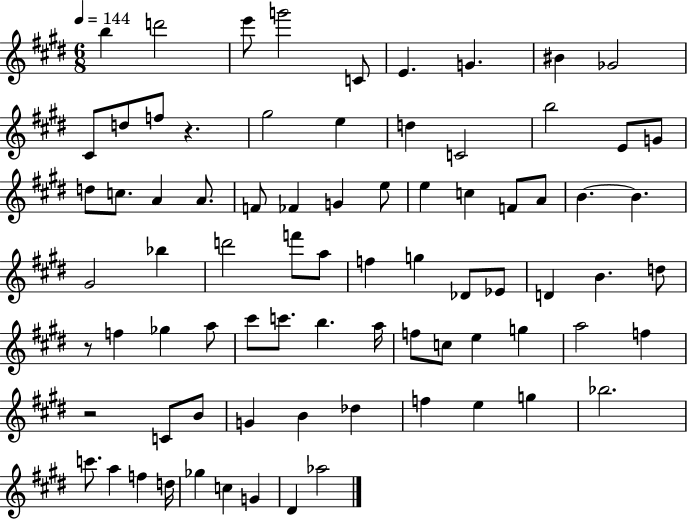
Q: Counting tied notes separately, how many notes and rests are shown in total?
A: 79